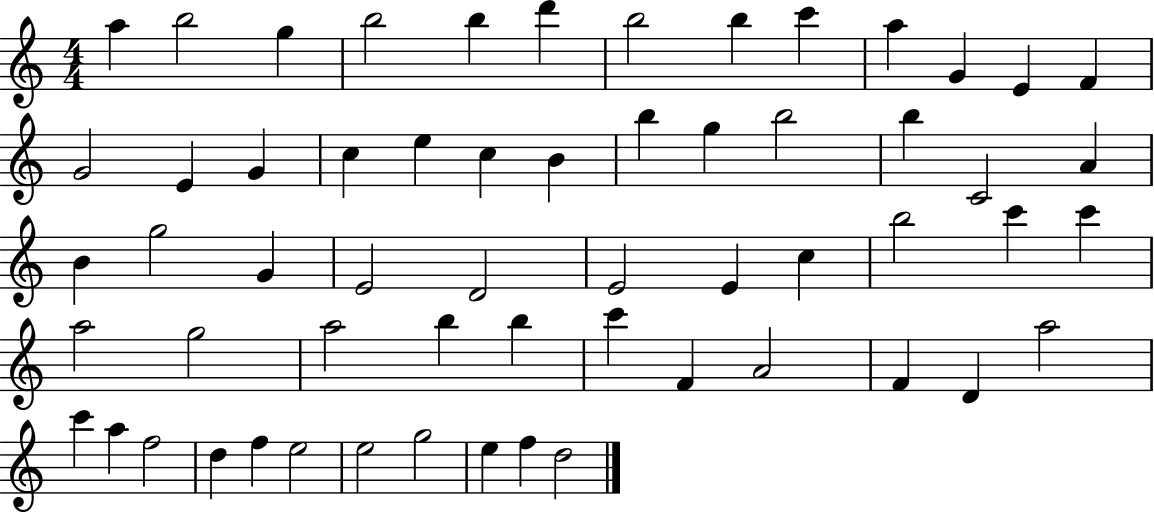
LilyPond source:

{
  \clef treble
  \numericTimeSignature
  \time 4/4
  \key c \major
  a''4 b''2 g''4 | b''2 b''4 d'''4 | b''2 b''4 c'''4 | a''4 g'4 e'4 f'4 | \break g'2 e'4 g'4 | c''4 e''4 c''4 b'4 | b''4 g''4 b''2 | b''4 c'2 a'4 | \break b'4 g''2 g'4 | e'2 d'2 | e'2 e'4 c''4 | b''2 c'''4 c'''4 | \break a''2 g''2 | a''2 b''4 b''4 | c'''4 f'4 a'2 | f'4 d'4 a''2 | \break c'''4 a''4 f''2 | d''4 f''4 e''2 | e''2 g''2 | e''4 f''4 d''2 | \break \bar "|."
}